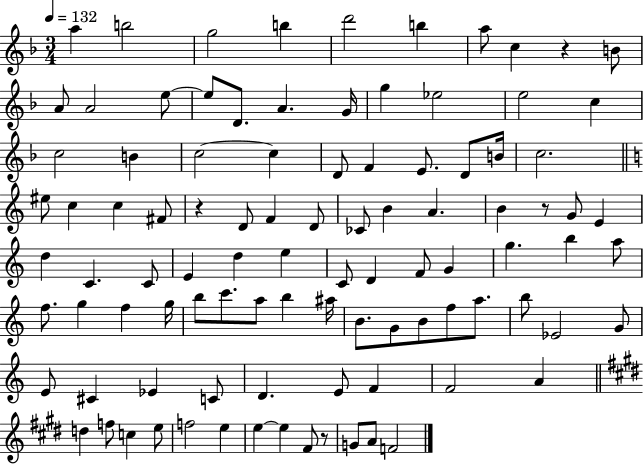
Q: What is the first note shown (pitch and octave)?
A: A5